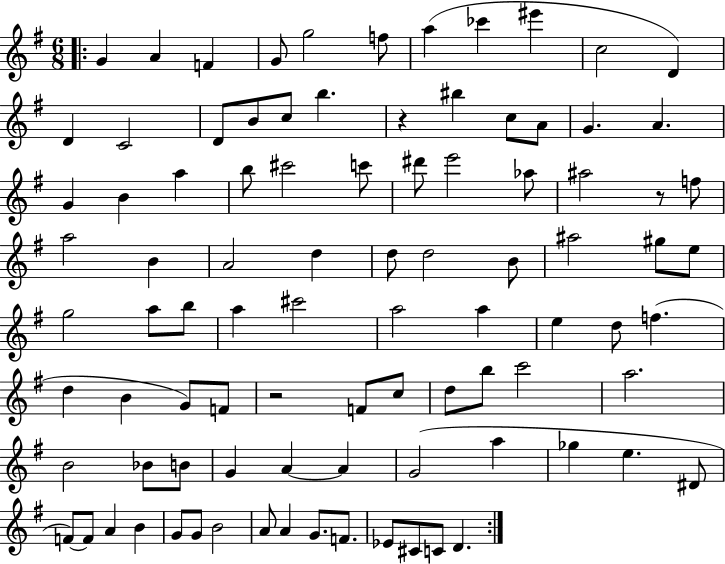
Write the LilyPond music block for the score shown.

{
  \clef treble
  \numericTimeSignature
  \time 6/8
  \key g \major
  \repeat volta 2 { \bar ".|:" g'4 a'4 f'4 | g'8 g''2 f''8 | a''4( ces'''4 eis'''4 | c''2 d'4) | \break d'4 c'2 | d'8 b'8 c''8 b''4. | r4 bis''4 c''8 a'8 | g'4. a'4. | \break g'4 b'4 a''4 | b''8 cis'''2 c'''8 | dis'''8 e'''2 aes''8 | ais''2 r8 f''8 | \break a''2 b'4 | a'2 d''4 | d''8 d''2 b'8 | ais''2 gis''8 e''8 | \break g''2 a''8 b''8 | a''4 cis'''2 | a''2 a''4 | e''4 d''8 f''4.( | \break d''4 b'4 g'8) f'8 | r2 f'8 c''8 | d''8 b''8 c'''2 | a''2. | \break b'2 bes'8 b'8 | g'4 a'4~ a'4 | g'2( a''4 | ges''4 e''4. dis'8 | \break f'8~) f'8 a'4 b'4 | g'8 g'8 b'2 | a'8 a'4 g'8. f'8. | ees'8 cis'8 c'8 d'4. | \break }
}